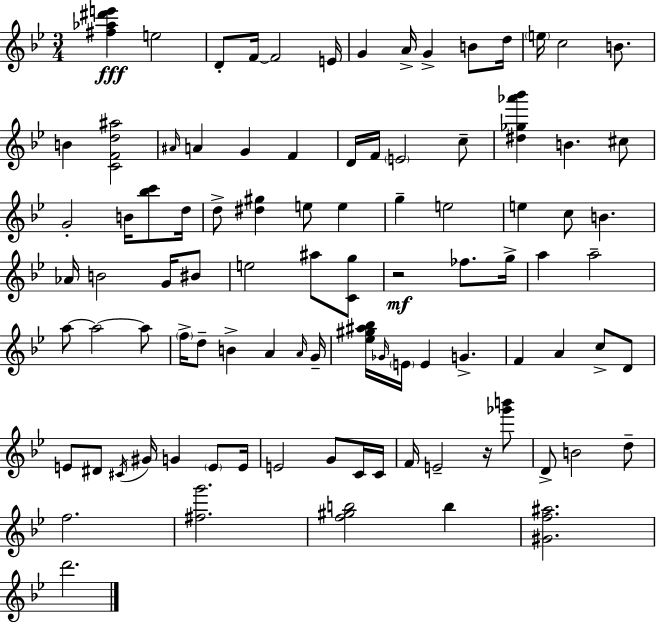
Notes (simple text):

[F#5,Ab5,D#6,E6]/q E5/h D4/e F4/s F4/h E4/s G4/q A4/s G4/q B4/e D5/s E5/s C5/h B4/e. B4/q [C4,F4,D5,A#5]/h {A#4/s} A4/q G4/q F4/q D4/s F4/s E4/h C5/e [D#5,Gb5,Ab6,Bb6]/q B4/q. C#5/e G4/h B4/s [Bb5,C6]/e D5/s D5/e [D#5,G#5]/q E5/e E5/q G5/q E5/h E5/q C5/e B4/q. Ab4/s B4/h G4/s B#4/e E5/h A#5/e [C4,G5]/e R/h Fb5/e. G5/s A5/q A5/h A5/e A5/h A5/e F5/s D5/e B4/q A4/q {A4/s} G4/s [Eb5,G#5,A#5,Bb5]/s {Gb4/s} E4/s E4/q G4/q. F4/q A4/q C5/e D4/e E4/e D#4/e {C#4/s} G#4/s G4/q E4/e E4/s E4/h G4/e C4/s C4/s F4/s E4/h R/s [Gb6,B6]/e D4/e B4/h D5/e F5/h. [F#5,G6]/h. [F5,G#5,B5]/h B5/q [G#4,F5,A#5]/h. D6/h.